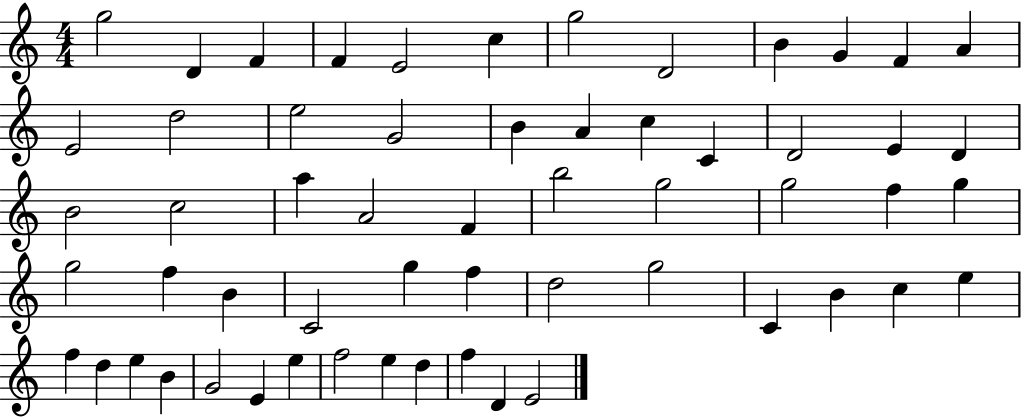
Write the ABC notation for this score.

X:1
T:
M:4/4
L:1/8
K:C
g4 D2 F2 | F2 E4 c2 | g4 D4 | B2 G2 F2 A2 |
E4 d4 | e4 G4 | B2 A2 c2 C2 | D4 E2 D2 |
B4 c4 | a2 A4 F2 | b4 g4 | g4 f2 g2 |
g4 f2 B2 | C4 g2 f2 | d4 g4 | C2 B2 c2 e2 |
f2 d2 e2 B2 | G4 E2 e2 | f4 e2 d2 | f2 D2 E4 |]